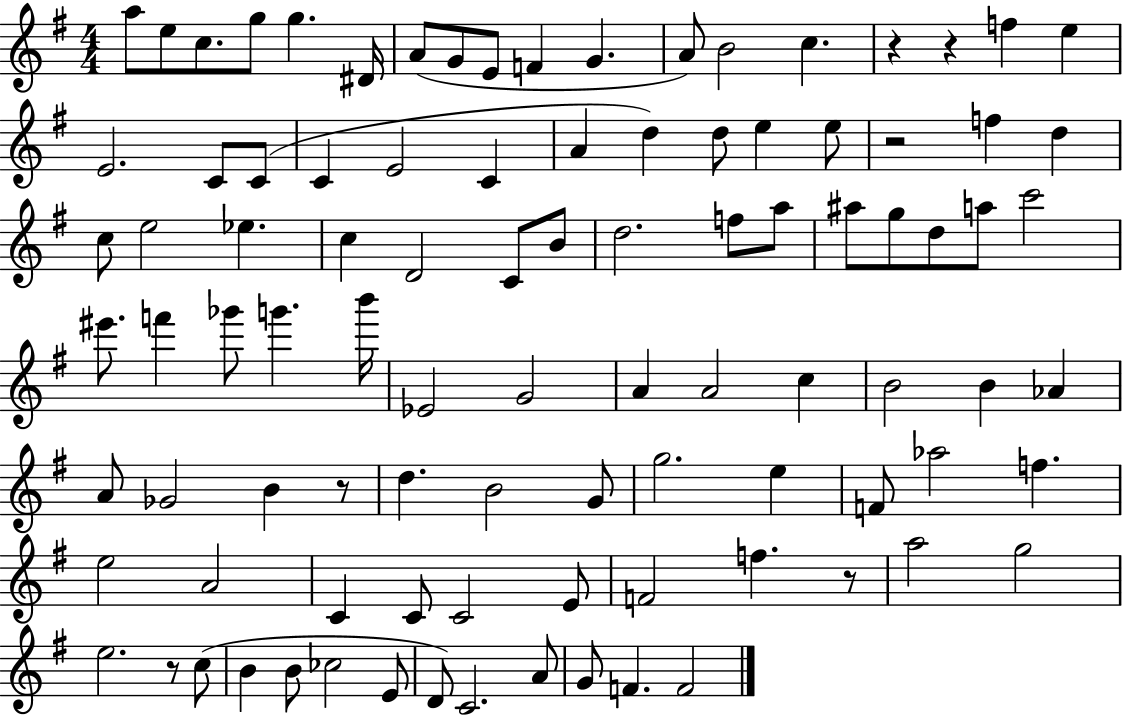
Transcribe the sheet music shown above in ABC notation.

X:1
T:
M:4/4
L:1/8
K:G
a e c3/2 g g3 ^D/2 | (A G E =F2 G3 | A) B4 c3 | z2 z2 =f2 e2 |
E6 C (C | C2 E4 C2 | A2 d2) d e2 e | z4 =f2 d2 |
c e4 _e3 | c2 D4 C B | d6 =f a | ^a g d =a c'4 |
^e'3/2 =f'2 _g' =g'3 b'/2 | _E4 G4 | A2 A4 c2 | B4 B2 _A2 |
A _G4 B2 z | d3 B4 G | g6 e2 | =F _a4 =f3 |
e4 A4 | C2 C C4 E | =F4 =f3 z | a4 g4 |
e6 z (c | B2 B _c4 E | D) C6 A | G =F3 =F4 |]